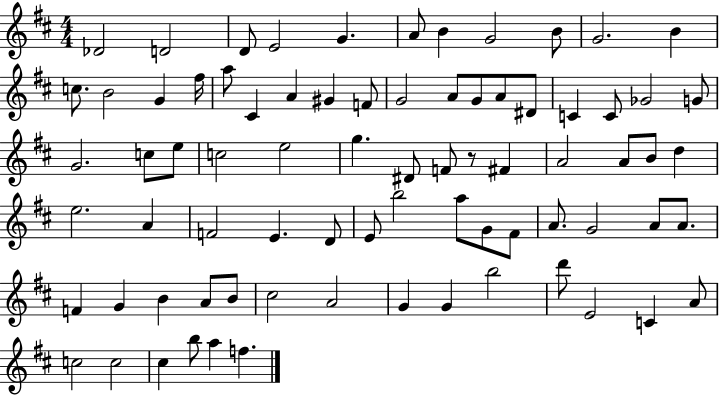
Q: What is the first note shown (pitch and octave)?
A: Db4